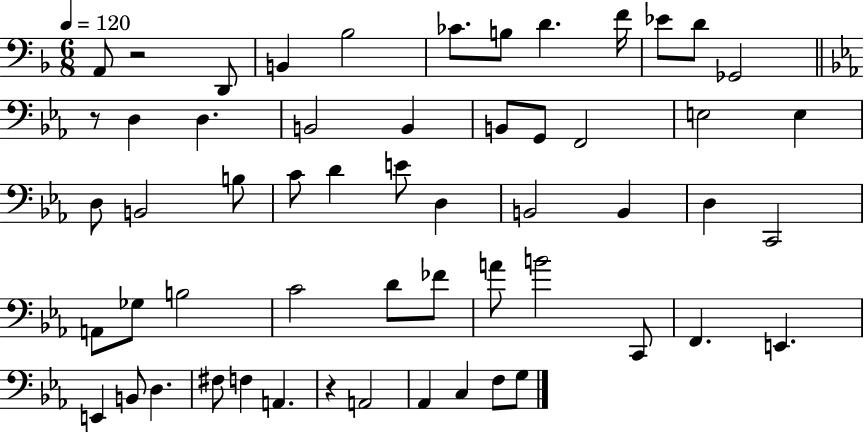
{
  \clef bass
  \numericTimeSignature
  \time 6/8
  \key f \major
  \tempo 4 = 120
  a,8 r2 d,8 | b,4 bes2 | ces'8. b8 d'4. f'16 | ees'8 d'8 ges,2 | \break \bar "||" \break \key ees \major r8 d4 d4. | b,2 b,4 | b,8 g,8 f,2 | e2 e4 | \break d8 b,2 b8 | c'8 d'4 e'8 d4 | b,2 b,4 | d4 c,2 | \break a,8 ges8 b2 | c'2 d'8 fes'8 | a'8 b'2 c,8 | f,4. e,4. | \break e,4 b,8 d4. | fis8 f4 a,4. | r4 a,2 | aes,4 c4 f8 g8 | \break \bar "|."
}